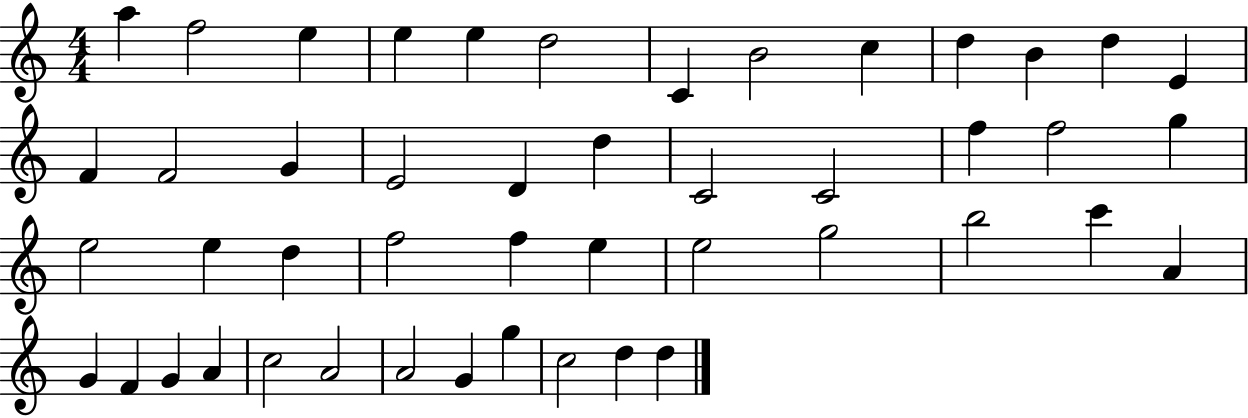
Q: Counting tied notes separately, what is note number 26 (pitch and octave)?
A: E5